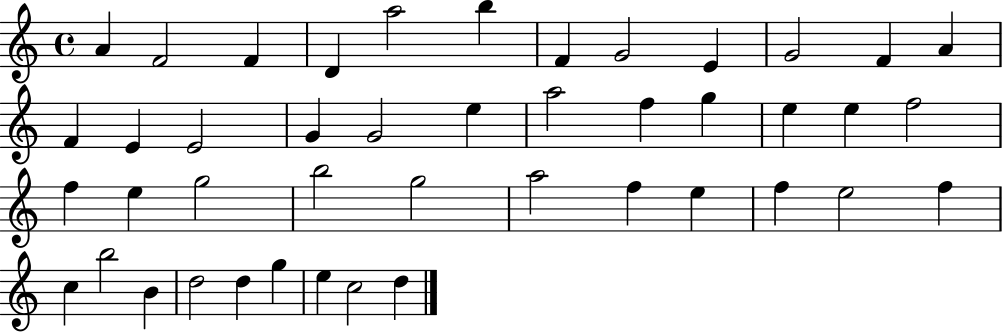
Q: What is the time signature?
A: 4/4